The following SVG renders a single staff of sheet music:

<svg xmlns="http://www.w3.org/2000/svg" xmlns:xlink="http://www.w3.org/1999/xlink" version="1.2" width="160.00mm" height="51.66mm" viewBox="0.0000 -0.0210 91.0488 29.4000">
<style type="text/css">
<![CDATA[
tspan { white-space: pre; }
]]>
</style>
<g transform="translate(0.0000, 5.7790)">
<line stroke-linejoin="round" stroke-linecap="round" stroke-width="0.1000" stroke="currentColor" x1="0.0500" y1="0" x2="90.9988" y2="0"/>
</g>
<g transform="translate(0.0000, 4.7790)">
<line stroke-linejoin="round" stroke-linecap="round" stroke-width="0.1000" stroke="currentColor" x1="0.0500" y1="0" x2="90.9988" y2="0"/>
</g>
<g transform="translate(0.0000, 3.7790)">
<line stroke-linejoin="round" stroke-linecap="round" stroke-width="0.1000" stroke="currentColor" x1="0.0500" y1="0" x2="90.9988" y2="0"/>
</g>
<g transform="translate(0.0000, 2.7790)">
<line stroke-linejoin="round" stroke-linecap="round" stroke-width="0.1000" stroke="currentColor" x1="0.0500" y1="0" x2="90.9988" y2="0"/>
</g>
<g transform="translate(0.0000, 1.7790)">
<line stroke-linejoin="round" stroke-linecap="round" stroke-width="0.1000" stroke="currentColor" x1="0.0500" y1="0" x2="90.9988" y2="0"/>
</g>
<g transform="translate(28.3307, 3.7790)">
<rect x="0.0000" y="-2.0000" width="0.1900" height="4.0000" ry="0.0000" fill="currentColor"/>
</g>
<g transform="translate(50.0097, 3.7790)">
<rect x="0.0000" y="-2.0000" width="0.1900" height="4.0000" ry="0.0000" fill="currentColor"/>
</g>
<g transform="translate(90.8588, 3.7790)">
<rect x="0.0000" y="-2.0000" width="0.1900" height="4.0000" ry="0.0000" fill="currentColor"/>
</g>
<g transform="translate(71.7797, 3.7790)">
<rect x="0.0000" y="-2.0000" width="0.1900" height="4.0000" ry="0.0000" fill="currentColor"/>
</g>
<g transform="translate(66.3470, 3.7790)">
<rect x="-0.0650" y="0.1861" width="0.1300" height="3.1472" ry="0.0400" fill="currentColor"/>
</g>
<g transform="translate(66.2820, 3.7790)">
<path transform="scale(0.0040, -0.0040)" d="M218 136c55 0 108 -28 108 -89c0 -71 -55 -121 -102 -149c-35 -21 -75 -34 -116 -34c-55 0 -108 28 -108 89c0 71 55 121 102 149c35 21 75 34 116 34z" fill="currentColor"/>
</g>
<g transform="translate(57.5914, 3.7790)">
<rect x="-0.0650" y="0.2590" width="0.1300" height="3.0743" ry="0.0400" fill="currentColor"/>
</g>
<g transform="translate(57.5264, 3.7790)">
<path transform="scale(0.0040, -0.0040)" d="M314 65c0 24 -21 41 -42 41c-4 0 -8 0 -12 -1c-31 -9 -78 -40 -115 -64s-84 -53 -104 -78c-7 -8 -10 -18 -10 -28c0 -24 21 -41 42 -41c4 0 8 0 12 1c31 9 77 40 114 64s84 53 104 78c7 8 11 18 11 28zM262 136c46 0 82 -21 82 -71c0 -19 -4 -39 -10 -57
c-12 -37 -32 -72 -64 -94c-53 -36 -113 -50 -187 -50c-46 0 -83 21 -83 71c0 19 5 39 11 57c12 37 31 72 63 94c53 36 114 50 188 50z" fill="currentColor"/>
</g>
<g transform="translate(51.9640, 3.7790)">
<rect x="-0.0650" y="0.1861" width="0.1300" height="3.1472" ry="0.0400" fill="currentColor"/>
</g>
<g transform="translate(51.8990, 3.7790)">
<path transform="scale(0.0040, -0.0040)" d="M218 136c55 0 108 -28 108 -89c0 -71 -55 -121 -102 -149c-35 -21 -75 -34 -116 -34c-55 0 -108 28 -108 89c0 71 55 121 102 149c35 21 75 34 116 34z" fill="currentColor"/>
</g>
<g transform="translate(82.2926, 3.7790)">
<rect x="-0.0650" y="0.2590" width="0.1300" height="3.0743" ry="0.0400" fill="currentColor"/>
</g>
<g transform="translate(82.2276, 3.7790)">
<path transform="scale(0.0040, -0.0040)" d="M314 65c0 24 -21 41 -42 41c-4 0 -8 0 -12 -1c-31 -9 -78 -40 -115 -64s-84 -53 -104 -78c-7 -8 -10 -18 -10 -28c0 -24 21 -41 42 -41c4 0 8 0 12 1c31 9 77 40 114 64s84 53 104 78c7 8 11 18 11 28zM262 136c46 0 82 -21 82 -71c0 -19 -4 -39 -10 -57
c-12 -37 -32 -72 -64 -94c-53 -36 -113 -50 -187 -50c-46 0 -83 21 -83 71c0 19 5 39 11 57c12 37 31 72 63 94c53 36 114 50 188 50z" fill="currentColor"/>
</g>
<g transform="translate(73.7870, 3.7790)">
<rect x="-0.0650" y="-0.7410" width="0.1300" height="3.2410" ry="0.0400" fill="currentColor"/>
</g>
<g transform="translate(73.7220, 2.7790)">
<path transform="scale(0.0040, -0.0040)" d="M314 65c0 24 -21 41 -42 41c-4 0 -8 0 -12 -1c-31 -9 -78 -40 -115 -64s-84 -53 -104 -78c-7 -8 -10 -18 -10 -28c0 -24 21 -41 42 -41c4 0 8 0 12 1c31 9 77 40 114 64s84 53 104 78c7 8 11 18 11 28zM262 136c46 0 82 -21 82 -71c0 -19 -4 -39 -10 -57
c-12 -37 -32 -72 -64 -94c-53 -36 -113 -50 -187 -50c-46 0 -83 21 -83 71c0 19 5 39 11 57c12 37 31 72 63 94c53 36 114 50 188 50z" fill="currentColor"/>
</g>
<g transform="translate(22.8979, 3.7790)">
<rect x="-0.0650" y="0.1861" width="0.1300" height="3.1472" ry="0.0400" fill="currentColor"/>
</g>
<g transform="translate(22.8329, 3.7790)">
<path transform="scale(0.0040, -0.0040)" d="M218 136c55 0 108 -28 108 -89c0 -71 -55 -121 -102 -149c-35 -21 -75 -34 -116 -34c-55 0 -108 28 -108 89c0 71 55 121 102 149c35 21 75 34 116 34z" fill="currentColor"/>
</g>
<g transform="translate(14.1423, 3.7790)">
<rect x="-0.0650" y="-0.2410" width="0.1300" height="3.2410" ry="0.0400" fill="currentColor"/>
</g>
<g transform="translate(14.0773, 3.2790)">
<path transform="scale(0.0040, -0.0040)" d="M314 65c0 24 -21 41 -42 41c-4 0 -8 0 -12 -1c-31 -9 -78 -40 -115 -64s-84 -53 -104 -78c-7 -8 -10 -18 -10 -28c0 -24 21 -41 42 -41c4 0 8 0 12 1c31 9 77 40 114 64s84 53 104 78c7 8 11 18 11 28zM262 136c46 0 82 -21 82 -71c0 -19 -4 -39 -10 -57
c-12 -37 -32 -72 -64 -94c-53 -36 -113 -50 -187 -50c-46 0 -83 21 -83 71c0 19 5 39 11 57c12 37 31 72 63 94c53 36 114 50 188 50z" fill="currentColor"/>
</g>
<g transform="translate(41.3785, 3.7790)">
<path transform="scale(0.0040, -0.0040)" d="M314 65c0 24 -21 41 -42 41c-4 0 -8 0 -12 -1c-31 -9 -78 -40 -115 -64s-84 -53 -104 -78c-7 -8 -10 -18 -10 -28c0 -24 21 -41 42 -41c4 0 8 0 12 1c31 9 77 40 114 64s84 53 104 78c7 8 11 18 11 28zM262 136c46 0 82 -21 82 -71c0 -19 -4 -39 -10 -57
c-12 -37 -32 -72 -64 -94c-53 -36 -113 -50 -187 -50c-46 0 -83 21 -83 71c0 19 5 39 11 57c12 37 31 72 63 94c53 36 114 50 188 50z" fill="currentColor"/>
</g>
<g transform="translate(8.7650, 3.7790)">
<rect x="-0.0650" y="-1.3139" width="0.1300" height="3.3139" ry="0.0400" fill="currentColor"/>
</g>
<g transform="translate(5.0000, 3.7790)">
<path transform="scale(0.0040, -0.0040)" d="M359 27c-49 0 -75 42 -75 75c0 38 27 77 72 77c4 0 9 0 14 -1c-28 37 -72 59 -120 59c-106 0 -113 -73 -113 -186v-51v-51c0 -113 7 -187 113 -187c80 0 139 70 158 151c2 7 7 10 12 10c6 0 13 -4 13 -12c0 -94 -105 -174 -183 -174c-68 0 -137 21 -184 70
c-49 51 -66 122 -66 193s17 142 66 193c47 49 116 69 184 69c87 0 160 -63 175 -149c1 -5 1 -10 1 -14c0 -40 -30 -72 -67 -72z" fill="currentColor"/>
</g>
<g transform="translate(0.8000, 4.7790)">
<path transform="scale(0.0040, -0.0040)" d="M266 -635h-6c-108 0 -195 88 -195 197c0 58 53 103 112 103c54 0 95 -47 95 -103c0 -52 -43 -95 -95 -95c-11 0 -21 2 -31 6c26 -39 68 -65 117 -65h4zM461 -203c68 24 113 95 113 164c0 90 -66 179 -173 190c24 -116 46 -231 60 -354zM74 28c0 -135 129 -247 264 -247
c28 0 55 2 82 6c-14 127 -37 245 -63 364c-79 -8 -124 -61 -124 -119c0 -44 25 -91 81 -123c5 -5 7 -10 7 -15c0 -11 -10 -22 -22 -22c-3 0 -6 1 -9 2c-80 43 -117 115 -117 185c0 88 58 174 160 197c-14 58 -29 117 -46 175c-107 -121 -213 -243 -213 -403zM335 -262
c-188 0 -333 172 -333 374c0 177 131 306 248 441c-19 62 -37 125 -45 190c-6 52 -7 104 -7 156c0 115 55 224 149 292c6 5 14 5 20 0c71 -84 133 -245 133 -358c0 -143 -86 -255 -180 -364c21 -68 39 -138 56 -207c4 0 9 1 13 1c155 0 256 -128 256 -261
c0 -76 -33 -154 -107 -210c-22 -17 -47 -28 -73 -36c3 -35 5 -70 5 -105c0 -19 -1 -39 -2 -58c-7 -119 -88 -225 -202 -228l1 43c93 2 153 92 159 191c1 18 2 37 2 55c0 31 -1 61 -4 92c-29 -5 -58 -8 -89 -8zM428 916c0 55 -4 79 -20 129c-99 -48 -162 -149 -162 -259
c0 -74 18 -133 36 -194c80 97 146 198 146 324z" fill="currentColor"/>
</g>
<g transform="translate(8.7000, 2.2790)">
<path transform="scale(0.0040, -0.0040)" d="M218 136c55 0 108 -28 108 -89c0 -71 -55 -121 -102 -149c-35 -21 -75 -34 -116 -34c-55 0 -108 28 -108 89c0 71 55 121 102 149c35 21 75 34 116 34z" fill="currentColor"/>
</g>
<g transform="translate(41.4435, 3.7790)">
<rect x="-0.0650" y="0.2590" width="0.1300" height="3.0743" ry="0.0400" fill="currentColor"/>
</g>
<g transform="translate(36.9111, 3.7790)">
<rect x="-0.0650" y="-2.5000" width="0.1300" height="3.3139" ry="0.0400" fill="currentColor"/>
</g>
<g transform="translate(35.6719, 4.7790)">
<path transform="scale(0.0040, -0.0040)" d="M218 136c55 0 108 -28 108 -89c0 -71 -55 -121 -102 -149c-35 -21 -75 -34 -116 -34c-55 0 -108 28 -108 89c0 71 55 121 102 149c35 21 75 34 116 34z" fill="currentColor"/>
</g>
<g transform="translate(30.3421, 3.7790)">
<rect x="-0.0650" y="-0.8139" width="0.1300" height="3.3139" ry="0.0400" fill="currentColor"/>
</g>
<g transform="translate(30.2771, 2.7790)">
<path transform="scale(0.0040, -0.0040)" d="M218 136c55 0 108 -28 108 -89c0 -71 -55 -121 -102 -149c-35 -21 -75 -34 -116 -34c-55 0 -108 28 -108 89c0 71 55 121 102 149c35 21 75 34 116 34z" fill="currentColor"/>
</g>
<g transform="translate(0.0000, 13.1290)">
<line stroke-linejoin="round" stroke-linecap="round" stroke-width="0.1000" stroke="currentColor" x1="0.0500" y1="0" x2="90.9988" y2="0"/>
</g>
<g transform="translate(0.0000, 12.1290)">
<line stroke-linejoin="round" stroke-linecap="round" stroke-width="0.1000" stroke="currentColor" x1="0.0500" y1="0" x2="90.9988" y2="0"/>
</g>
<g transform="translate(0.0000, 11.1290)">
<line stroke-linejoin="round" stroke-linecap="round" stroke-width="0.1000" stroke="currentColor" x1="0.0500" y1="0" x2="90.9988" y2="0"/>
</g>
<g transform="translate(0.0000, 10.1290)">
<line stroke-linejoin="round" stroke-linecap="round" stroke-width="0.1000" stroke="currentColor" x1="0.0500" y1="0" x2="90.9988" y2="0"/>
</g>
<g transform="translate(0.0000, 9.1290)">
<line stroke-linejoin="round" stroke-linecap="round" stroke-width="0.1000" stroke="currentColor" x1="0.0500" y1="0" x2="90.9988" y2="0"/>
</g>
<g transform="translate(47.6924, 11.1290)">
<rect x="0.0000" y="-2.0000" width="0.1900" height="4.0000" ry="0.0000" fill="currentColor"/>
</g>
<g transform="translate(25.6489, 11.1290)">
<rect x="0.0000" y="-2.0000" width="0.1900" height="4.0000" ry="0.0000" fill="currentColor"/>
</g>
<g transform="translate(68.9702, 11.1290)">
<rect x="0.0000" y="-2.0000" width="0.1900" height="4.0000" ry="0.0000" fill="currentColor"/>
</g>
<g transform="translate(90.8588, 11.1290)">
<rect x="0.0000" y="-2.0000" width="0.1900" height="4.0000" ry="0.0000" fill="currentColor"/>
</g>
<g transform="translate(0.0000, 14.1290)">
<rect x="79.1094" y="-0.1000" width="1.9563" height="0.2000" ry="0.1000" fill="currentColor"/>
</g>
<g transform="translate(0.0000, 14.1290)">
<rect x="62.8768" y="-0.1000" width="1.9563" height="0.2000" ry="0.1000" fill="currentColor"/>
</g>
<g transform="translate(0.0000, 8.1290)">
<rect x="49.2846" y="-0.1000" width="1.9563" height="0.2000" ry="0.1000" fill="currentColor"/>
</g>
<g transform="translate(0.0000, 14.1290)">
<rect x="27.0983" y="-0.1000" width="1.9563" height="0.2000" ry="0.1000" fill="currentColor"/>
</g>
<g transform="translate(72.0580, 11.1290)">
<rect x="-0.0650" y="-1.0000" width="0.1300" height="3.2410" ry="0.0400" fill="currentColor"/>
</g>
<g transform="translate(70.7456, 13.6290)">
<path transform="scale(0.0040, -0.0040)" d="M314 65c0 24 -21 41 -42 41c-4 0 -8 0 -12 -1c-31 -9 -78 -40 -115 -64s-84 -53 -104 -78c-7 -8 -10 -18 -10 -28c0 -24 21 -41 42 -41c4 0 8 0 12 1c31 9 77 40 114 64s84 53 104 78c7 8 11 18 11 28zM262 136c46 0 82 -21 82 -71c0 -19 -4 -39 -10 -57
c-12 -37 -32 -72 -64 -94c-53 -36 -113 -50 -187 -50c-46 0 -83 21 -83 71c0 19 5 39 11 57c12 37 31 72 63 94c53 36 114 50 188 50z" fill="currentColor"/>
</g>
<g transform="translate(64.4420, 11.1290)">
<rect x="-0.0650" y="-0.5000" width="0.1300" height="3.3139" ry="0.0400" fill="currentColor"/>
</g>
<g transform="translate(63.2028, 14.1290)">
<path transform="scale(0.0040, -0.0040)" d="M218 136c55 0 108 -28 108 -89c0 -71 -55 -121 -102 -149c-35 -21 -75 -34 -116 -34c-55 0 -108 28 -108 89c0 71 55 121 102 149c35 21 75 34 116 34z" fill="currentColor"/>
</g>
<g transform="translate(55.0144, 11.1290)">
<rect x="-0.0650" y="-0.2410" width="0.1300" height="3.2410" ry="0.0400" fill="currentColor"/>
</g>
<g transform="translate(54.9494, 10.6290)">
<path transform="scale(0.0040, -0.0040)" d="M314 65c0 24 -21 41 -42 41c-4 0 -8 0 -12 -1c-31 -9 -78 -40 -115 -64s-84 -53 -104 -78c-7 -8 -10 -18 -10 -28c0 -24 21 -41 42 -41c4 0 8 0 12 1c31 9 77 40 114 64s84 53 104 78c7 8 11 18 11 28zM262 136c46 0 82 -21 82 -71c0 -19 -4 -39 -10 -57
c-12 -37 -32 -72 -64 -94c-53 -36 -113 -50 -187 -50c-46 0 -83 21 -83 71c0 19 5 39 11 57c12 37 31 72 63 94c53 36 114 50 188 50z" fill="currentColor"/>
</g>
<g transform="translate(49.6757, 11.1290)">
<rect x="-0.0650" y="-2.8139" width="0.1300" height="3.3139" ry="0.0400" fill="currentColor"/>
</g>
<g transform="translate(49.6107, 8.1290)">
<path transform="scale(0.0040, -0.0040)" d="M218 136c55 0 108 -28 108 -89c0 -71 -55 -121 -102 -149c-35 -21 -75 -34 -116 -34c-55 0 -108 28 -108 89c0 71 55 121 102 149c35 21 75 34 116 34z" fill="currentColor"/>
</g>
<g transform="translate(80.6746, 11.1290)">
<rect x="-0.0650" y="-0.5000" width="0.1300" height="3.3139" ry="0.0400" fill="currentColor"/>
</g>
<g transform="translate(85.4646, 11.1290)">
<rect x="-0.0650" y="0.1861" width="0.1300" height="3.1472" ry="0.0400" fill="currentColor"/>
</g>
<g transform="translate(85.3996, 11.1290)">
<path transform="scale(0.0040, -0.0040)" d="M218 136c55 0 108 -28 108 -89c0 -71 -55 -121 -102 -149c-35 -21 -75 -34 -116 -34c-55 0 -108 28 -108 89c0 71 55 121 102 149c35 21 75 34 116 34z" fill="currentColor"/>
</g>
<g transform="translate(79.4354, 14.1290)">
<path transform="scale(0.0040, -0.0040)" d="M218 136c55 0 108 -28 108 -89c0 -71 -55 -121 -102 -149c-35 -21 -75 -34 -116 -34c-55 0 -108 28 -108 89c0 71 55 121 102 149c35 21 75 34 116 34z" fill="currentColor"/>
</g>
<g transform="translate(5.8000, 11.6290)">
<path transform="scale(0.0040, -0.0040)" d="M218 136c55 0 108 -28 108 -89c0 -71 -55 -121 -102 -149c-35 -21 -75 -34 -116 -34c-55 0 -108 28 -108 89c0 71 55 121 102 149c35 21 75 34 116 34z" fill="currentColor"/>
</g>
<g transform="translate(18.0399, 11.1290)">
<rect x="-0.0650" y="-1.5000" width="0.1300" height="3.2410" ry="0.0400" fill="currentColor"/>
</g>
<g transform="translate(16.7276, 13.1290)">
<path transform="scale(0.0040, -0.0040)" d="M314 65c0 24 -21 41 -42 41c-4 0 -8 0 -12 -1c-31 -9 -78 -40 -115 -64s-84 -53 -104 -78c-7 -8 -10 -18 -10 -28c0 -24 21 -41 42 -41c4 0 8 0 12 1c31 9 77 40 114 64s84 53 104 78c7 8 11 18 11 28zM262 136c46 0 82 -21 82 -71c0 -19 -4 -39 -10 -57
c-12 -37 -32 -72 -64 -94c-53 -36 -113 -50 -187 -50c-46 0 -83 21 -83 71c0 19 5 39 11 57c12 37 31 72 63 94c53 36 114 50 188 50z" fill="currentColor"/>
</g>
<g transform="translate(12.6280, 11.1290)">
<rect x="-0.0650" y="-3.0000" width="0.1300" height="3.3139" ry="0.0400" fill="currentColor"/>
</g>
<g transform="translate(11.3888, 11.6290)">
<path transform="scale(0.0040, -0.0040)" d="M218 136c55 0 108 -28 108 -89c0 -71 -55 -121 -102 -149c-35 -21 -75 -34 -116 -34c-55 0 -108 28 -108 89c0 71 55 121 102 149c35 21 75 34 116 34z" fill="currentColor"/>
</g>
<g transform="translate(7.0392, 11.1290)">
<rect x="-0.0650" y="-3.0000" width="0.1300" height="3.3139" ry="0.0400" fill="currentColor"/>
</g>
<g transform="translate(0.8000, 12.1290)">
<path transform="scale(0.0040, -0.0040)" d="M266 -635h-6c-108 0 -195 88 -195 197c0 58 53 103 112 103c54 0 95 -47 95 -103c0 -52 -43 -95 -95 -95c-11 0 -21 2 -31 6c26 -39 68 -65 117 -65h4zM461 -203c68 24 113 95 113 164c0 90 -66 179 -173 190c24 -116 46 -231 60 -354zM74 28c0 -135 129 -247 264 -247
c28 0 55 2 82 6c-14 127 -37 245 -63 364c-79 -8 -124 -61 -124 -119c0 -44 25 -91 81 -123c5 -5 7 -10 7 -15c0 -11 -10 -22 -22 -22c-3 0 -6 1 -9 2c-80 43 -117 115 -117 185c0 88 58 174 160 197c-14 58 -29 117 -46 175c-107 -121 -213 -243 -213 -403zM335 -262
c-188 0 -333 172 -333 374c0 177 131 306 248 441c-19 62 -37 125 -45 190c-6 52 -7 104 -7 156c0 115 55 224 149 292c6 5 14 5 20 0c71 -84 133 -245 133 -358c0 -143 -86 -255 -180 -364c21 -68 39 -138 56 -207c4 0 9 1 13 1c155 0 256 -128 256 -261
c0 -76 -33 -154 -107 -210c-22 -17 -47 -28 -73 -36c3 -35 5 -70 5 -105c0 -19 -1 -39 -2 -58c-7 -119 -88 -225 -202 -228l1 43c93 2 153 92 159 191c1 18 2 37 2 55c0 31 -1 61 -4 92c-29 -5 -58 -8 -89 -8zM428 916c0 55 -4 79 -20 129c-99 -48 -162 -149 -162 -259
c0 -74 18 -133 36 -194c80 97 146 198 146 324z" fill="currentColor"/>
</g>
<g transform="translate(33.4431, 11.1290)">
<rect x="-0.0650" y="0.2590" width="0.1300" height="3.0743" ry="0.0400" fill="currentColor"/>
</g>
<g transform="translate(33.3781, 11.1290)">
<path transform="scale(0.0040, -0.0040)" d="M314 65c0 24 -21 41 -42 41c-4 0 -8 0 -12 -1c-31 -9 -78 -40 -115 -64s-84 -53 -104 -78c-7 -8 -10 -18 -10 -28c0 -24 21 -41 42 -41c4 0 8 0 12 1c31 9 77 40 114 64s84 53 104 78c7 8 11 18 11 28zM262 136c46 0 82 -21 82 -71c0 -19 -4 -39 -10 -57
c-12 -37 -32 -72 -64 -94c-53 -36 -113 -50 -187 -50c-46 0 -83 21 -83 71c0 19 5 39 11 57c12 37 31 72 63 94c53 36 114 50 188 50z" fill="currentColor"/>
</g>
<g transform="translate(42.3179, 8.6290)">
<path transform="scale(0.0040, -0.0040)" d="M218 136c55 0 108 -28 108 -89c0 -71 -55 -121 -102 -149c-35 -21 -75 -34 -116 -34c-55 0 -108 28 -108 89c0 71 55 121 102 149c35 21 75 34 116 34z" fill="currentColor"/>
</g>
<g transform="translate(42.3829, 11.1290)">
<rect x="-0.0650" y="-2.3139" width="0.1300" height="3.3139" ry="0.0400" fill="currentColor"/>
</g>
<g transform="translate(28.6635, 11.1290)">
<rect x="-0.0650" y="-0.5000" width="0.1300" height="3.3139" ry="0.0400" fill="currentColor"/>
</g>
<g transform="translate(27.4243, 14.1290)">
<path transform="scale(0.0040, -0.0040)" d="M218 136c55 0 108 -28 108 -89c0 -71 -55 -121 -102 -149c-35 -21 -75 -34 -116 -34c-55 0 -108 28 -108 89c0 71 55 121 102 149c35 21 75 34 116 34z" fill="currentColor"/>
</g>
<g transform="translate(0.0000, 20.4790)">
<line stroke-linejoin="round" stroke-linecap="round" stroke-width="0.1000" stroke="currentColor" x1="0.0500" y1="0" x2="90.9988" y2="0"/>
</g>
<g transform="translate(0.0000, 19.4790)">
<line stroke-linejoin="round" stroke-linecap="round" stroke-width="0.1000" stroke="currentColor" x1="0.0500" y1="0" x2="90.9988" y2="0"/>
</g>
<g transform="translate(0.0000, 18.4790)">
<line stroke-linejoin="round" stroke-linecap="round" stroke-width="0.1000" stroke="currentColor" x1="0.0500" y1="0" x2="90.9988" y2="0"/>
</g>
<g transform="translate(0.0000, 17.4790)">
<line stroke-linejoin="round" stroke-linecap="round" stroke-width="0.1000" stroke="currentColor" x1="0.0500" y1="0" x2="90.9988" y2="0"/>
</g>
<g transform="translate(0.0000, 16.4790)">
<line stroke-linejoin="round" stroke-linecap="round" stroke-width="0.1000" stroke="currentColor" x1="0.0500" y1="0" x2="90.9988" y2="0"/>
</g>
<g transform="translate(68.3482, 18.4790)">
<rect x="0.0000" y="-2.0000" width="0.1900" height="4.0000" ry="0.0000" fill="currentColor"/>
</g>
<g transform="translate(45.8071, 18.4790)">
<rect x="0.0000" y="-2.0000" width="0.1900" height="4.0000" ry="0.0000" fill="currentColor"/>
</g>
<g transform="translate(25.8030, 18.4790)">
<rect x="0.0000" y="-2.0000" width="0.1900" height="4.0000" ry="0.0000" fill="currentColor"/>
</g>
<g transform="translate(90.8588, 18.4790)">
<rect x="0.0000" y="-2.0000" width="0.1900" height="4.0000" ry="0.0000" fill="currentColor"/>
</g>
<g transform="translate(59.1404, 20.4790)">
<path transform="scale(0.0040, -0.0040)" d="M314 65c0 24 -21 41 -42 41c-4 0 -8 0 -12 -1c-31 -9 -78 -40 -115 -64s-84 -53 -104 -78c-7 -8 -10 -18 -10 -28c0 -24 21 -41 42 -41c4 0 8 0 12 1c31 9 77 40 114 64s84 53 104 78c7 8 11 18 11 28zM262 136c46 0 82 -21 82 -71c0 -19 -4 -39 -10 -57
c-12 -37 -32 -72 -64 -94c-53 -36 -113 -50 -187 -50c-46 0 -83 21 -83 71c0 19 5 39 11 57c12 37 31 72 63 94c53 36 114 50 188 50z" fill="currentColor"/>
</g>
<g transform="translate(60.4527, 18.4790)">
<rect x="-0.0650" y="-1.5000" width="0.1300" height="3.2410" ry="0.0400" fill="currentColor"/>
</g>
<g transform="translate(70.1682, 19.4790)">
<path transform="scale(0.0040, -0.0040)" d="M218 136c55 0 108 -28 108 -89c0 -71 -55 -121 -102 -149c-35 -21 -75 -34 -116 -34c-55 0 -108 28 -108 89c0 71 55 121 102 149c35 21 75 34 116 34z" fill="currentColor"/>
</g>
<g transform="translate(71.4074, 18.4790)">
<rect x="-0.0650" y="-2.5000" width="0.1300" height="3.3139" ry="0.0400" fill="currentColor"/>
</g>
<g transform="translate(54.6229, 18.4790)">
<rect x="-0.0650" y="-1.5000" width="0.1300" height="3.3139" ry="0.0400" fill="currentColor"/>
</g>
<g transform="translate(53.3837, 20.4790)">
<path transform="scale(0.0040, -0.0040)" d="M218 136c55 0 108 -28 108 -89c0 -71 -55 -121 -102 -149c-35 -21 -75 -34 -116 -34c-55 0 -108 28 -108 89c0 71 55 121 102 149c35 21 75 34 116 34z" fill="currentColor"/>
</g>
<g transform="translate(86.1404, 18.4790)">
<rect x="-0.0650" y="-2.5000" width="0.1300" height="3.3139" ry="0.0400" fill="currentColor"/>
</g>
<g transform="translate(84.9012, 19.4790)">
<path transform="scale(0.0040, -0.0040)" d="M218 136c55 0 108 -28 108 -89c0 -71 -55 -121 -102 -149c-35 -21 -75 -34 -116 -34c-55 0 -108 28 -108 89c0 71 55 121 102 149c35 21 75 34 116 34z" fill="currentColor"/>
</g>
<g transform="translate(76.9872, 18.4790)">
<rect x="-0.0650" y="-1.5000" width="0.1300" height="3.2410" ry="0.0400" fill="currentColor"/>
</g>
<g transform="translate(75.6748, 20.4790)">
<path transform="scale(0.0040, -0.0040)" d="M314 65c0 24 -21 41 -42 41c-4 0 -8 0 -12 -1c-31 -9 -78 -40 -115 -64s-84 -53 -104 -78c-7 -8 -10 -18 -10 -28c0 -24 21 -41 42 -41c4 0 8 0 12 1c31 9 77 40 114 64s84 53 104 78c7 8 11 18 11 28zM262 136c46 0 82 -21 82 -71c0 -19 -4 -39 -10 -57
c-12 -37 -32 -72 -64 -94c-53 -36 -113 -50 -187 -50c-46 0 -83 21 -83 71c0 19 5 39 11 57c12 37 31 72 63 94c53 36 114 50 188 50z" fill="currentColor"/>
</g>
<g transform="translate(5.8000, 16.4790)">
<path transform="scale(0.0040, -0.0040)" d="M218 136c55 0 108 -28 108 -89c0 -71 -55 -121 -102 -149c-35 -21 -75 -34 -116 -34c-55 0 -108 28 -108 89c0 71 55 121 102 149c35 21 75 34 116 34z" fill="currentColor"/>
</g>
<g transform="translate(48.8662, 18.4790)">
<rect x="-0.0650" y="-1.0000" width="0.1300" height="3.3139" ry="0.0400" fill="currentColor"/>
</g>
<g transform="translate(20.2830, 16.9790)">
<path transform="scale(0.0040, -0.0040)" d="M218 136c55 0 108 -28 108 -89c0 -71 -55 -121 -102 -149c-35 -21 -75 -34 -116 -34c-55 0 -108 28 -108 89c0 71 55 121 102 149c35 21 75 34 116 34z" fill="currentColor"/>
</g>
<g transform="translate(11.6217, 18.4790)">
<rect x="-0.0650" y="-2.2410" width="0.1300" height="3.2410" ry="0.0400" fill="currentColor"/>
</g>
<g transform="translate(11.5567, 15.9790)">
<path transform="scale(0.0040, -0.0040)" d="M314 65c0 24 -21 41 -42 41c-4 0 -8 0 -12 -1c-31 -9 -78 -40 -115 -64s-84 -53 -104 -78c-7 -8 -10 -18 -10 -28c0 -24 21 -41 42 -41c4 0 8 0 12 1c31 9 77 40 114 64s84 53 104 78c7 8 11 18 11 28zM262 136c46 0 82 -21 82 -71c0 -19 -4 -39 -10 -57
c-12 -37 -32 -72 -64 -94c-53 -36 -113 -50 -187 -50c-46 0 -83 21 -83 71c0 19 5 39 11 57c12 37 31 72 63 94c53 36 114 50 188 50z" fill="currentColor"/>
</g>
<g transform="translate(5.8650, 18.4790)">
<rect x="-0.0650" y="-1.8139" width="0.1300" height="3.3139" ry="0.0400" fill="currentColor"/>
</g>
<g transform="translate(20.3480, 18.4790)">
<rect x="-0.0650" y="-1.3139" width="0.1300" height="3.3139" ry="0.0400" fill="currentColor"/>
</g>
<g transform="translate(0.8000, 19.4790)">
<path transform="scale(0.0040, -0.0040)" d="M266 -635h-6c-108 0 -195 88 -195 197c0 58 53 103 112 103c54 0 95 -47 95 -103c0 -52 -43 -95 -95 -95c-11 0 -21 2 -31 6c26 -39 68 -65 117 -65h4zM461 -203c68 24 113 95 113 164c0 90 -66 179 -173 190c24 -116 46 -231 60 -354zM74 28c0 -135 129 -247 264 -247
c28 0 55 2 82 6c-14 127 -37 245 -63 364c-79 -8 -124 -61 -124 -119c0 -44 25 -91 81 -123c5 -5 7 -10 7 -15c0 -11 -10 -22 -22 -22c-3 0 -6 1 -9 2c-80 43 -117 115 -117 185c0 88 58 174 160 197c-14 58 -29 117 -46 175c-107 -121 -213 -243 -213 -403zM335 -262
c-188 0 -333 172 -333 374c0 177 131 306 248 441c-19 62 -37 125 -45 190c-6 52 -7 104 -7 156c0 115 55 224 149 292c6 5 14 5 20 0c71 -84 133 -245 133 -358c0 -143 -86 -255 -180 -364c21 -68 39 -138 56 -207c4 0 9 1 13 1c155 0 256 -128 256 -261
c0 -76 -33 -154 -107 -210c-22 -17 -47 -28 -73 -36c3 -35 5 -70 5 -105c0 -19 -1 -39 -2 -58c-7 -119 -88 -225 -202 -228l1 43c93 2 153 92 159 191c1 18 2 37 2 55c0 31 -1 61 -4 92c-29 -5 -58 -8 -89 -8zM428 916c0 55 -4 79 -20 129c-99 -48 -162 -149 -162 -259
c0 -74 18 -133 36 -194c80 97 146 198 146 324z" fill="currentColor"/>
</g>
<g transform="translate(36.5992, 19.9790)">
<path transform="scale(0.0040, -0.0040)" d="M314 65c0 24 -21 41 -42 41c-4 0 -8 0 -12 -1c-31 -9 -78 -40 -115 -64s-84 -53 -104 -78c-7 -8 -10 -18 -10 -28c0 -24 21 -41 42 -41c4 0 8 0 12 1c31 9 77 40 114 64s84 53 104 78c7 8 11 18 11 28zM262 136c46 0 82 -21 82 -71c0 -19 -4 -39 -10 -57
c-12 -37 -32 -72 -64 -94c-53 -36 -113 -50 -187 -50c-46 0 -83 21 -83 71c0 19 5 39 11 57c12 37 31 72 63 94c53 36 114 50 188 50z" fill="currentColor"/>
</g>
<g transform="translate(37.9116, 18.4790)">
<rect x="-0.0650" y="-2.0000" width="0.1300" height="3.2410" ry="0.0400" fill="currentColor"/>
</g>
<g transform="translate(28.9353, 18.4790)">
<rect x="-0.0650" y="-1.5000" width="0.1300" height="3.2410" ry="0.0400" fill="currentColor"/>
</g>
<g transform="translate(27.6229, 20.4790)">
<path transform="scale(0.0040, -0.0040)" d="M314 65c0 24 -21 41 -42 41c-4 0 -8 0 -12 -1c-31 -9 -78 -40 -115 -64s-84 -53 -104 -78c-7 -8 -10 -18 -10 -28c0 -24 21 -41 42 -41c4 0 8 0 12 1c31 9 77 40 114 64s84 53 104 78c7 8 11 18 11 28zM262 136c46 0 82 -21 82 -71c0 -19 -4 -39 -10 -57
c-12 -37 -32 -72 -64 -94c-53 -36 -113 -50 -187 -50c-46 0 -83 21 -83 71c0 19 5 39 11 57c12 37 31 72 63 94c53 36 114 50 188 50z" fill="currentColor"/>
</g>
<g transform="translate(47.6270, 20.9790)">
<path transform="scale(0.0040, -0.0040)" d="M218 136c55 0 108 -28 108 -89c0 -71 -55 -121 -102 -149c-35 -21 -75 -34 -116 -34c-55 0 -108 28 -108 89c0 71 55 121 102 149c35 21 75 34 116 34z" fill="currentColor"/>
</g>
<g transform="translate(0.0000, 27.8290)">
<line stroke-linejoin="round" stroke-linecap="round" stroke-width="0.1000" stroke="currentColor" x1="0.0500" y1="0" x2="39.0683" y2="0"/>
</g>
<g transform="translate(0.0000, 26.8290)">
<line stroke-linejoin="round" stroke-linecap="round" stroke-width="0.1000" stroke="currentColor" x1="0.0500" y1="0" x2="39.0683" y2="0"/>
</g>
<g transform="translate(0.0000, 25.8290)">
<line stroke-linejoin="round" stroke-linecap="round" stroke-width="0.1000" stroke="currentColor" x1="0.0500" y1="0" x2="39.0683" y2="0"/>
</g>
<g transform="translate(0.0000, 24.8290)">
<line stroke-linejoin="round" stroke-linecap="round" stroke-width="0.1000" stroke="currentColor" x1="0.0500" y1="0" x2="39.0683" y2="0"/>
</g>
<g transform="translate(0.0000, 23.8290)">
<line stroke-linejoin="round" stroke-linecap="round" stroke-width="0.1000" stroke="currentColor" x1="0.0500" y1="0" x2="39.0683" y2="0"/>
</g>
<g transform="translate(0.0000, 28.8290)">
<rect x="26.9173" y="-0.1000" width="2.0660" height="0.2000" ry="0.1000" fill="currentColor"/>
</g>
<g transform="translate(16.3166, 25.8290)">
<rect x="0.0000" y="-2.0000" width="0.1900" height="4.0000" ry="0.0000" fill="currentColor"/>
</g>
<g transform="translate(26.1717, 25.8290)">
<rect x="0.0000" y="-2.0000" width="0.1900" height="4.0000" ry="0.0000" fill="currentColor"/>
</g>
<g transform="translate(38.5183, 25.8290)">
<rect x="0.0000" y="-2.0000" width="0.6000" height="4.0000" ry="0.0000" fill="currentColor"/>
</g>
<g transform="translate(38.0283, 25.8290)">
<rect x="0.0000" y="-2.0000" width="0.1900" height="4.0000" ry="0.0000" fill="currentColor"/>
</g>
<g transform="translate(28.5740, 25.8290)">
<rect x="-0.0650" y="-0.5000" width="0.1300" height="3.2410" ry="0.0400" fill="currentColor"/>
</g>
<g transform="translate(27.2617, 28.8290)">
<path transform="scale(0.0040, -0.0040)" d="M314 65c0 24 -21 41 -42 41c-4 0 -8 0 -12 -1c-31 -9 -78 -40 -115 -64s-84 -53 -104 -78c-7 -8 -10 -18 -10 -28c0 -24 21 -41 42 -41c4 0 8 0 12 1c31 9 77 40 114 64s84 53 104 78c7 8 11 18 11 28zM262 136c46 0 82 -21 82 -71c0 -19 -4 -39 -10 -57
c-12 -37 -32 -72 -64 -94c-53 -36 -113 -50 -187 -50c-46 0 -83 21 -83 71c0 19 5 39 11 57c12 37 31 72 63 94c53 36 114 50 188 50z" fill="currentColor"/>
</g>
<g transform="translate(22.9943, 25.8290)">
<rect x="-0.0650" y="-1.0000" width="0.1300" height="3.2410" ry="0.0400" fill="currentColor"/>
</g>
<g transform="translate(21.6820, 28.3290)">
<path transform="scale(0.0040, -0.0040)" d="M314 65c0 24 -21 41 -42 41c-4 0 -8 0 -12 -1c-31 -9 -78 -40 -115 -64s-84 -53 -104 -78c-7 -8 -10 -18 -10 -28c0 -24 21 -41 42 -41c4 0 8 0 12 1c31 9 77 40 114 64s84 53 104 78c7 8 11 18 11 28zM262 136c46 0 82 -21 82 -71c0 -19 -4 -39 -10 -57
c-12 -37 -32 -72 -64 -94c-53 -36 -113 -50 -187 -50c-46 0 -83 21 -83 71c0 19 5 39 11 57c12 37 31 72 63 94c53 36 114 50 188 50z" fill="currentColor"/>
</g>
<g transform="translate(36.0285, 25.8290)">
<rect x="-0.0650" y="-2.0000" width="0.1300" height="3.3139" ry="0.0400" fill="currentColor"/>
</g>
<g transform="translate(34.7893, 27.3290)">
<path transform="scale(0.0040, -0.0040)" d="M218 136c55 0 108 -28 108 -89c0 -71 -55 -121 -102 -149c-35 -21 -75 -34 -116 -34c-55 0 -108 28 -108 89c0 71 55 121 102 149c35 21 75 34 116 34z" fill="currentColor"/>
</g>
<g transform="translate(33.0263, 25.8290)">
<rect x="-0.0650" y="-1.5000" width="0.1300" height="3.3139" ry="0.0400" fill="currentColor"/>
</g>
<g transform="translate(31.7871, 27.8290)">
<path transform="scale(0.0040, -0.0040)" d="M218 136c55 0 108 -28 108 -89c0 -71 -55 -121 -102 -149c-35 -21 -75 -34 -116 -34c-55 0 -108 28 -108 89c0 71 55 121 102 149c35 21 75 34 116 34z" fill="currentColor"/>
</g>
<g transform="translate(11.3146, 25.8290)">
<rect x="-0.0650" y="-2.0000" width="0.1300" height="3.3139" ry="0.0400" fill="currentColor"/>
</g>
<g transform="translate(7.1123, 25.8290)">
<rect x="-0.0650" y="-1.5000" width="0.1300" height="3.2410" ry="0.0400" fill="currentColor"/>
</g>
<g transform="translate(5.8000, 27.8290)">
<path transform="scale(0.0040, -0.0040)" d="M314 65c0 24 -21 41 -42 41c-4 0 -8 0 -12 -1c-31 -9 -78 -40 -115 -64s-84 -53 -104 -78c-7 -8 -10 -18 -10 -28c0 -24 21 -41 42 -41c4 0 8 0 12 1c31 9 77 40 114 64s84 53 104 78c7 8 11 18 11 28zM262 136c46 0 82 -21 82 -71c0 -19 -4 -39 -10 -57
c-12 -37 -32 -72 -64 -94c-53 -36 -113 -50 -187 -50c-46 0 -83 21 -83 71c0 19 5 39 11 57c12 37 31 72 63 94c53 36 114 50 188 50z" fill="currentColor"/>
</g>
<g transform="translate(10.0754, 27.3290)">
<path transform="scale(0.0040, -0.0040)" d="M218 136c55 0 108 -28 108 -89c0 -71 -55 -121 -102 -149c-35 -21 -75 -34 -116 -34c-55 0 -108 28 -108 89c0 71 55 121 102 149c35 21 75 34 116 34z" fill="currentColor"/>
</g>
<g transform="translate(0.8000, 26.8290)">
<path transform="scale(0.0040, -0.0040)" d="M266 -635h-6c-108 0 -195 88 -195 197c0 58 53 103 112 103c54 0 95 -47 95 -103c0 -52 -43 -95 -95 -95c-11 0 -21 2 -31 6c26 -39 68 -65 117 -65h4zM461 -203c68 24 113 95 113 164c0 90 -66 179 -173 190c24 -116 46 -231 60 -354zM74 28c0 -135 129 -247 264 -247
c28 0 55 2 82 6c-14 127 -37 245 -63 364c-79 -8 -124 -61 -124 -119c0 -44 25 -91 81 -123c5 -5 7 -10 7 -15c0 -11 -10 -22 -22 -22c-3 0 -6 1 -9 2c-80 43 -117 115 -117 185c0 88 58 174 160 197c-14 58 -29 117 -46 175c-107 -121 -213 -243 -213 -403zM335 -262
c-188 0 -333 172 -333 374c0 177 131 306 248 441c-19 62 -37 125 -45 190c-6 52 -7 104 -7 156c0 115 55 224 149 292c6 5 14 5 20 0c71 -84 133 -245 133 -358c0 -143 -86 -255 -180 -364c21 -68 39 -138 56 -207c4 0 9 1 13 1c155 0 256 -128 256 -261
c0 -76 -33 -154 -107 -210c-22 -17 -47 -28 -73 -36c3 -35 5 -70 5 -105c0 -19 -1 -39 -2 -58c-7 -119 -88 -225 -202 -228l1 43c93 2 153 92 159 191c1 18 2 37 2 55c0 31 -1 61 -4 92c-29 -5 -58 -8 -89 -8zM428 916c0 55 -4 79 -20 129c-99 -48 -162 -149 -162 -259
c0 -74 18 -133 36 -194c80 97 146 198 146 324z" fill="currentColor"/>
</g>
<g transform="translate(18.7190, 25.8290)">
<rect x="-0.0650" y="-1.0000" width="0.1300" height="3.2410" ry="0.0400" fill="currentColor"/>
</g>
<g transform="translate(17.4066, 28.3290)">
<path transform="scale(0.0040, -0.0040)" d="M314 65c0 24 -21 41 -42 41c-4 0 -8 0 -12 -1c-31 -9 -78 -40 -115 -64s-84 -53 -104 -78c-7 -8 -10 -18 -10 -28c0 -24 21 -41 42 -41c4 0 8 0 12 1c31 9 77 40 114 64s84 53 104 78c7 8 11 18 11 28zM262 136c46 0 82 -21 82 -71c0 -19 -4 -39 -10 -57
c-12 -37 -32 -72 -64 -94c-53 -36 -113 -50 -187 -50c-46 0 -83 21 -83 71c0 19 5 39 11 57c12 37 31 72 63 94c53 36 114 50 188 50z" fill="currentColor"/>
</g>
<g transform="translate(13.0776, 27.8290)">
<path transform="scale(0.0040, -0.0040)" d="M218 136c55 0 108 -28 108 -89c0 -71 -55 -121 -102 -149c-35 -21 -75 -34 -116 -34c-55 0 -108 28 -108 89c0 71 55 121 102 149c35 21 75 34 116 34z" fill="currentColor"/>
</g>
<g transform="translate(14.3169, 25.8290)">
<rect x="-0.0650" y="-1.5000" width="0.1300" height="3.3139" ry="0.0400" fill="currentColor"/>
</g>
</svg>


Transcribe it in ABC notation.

X:1
T:
M:C
L:1/8
K:C
e2 c4 B2 | d2 G2 B4 | B2 B4 B2 | d4 B4 |
A2 A2 E4 | C2 B4 g2 | a2 c4 C2 | D4 C2 B2 |
f2 g4 e2 | E4 F4 | D2 E2 E4 | G2 E4 G2 |
E4 F2 E2 | D4 D4 | C4 E2 F2 |]